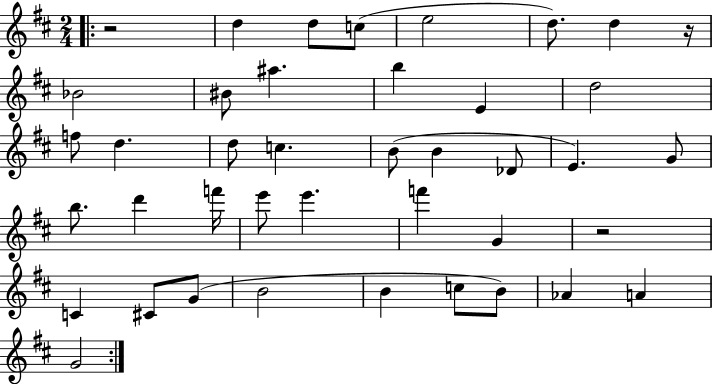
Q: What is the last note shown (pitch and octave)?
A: G4